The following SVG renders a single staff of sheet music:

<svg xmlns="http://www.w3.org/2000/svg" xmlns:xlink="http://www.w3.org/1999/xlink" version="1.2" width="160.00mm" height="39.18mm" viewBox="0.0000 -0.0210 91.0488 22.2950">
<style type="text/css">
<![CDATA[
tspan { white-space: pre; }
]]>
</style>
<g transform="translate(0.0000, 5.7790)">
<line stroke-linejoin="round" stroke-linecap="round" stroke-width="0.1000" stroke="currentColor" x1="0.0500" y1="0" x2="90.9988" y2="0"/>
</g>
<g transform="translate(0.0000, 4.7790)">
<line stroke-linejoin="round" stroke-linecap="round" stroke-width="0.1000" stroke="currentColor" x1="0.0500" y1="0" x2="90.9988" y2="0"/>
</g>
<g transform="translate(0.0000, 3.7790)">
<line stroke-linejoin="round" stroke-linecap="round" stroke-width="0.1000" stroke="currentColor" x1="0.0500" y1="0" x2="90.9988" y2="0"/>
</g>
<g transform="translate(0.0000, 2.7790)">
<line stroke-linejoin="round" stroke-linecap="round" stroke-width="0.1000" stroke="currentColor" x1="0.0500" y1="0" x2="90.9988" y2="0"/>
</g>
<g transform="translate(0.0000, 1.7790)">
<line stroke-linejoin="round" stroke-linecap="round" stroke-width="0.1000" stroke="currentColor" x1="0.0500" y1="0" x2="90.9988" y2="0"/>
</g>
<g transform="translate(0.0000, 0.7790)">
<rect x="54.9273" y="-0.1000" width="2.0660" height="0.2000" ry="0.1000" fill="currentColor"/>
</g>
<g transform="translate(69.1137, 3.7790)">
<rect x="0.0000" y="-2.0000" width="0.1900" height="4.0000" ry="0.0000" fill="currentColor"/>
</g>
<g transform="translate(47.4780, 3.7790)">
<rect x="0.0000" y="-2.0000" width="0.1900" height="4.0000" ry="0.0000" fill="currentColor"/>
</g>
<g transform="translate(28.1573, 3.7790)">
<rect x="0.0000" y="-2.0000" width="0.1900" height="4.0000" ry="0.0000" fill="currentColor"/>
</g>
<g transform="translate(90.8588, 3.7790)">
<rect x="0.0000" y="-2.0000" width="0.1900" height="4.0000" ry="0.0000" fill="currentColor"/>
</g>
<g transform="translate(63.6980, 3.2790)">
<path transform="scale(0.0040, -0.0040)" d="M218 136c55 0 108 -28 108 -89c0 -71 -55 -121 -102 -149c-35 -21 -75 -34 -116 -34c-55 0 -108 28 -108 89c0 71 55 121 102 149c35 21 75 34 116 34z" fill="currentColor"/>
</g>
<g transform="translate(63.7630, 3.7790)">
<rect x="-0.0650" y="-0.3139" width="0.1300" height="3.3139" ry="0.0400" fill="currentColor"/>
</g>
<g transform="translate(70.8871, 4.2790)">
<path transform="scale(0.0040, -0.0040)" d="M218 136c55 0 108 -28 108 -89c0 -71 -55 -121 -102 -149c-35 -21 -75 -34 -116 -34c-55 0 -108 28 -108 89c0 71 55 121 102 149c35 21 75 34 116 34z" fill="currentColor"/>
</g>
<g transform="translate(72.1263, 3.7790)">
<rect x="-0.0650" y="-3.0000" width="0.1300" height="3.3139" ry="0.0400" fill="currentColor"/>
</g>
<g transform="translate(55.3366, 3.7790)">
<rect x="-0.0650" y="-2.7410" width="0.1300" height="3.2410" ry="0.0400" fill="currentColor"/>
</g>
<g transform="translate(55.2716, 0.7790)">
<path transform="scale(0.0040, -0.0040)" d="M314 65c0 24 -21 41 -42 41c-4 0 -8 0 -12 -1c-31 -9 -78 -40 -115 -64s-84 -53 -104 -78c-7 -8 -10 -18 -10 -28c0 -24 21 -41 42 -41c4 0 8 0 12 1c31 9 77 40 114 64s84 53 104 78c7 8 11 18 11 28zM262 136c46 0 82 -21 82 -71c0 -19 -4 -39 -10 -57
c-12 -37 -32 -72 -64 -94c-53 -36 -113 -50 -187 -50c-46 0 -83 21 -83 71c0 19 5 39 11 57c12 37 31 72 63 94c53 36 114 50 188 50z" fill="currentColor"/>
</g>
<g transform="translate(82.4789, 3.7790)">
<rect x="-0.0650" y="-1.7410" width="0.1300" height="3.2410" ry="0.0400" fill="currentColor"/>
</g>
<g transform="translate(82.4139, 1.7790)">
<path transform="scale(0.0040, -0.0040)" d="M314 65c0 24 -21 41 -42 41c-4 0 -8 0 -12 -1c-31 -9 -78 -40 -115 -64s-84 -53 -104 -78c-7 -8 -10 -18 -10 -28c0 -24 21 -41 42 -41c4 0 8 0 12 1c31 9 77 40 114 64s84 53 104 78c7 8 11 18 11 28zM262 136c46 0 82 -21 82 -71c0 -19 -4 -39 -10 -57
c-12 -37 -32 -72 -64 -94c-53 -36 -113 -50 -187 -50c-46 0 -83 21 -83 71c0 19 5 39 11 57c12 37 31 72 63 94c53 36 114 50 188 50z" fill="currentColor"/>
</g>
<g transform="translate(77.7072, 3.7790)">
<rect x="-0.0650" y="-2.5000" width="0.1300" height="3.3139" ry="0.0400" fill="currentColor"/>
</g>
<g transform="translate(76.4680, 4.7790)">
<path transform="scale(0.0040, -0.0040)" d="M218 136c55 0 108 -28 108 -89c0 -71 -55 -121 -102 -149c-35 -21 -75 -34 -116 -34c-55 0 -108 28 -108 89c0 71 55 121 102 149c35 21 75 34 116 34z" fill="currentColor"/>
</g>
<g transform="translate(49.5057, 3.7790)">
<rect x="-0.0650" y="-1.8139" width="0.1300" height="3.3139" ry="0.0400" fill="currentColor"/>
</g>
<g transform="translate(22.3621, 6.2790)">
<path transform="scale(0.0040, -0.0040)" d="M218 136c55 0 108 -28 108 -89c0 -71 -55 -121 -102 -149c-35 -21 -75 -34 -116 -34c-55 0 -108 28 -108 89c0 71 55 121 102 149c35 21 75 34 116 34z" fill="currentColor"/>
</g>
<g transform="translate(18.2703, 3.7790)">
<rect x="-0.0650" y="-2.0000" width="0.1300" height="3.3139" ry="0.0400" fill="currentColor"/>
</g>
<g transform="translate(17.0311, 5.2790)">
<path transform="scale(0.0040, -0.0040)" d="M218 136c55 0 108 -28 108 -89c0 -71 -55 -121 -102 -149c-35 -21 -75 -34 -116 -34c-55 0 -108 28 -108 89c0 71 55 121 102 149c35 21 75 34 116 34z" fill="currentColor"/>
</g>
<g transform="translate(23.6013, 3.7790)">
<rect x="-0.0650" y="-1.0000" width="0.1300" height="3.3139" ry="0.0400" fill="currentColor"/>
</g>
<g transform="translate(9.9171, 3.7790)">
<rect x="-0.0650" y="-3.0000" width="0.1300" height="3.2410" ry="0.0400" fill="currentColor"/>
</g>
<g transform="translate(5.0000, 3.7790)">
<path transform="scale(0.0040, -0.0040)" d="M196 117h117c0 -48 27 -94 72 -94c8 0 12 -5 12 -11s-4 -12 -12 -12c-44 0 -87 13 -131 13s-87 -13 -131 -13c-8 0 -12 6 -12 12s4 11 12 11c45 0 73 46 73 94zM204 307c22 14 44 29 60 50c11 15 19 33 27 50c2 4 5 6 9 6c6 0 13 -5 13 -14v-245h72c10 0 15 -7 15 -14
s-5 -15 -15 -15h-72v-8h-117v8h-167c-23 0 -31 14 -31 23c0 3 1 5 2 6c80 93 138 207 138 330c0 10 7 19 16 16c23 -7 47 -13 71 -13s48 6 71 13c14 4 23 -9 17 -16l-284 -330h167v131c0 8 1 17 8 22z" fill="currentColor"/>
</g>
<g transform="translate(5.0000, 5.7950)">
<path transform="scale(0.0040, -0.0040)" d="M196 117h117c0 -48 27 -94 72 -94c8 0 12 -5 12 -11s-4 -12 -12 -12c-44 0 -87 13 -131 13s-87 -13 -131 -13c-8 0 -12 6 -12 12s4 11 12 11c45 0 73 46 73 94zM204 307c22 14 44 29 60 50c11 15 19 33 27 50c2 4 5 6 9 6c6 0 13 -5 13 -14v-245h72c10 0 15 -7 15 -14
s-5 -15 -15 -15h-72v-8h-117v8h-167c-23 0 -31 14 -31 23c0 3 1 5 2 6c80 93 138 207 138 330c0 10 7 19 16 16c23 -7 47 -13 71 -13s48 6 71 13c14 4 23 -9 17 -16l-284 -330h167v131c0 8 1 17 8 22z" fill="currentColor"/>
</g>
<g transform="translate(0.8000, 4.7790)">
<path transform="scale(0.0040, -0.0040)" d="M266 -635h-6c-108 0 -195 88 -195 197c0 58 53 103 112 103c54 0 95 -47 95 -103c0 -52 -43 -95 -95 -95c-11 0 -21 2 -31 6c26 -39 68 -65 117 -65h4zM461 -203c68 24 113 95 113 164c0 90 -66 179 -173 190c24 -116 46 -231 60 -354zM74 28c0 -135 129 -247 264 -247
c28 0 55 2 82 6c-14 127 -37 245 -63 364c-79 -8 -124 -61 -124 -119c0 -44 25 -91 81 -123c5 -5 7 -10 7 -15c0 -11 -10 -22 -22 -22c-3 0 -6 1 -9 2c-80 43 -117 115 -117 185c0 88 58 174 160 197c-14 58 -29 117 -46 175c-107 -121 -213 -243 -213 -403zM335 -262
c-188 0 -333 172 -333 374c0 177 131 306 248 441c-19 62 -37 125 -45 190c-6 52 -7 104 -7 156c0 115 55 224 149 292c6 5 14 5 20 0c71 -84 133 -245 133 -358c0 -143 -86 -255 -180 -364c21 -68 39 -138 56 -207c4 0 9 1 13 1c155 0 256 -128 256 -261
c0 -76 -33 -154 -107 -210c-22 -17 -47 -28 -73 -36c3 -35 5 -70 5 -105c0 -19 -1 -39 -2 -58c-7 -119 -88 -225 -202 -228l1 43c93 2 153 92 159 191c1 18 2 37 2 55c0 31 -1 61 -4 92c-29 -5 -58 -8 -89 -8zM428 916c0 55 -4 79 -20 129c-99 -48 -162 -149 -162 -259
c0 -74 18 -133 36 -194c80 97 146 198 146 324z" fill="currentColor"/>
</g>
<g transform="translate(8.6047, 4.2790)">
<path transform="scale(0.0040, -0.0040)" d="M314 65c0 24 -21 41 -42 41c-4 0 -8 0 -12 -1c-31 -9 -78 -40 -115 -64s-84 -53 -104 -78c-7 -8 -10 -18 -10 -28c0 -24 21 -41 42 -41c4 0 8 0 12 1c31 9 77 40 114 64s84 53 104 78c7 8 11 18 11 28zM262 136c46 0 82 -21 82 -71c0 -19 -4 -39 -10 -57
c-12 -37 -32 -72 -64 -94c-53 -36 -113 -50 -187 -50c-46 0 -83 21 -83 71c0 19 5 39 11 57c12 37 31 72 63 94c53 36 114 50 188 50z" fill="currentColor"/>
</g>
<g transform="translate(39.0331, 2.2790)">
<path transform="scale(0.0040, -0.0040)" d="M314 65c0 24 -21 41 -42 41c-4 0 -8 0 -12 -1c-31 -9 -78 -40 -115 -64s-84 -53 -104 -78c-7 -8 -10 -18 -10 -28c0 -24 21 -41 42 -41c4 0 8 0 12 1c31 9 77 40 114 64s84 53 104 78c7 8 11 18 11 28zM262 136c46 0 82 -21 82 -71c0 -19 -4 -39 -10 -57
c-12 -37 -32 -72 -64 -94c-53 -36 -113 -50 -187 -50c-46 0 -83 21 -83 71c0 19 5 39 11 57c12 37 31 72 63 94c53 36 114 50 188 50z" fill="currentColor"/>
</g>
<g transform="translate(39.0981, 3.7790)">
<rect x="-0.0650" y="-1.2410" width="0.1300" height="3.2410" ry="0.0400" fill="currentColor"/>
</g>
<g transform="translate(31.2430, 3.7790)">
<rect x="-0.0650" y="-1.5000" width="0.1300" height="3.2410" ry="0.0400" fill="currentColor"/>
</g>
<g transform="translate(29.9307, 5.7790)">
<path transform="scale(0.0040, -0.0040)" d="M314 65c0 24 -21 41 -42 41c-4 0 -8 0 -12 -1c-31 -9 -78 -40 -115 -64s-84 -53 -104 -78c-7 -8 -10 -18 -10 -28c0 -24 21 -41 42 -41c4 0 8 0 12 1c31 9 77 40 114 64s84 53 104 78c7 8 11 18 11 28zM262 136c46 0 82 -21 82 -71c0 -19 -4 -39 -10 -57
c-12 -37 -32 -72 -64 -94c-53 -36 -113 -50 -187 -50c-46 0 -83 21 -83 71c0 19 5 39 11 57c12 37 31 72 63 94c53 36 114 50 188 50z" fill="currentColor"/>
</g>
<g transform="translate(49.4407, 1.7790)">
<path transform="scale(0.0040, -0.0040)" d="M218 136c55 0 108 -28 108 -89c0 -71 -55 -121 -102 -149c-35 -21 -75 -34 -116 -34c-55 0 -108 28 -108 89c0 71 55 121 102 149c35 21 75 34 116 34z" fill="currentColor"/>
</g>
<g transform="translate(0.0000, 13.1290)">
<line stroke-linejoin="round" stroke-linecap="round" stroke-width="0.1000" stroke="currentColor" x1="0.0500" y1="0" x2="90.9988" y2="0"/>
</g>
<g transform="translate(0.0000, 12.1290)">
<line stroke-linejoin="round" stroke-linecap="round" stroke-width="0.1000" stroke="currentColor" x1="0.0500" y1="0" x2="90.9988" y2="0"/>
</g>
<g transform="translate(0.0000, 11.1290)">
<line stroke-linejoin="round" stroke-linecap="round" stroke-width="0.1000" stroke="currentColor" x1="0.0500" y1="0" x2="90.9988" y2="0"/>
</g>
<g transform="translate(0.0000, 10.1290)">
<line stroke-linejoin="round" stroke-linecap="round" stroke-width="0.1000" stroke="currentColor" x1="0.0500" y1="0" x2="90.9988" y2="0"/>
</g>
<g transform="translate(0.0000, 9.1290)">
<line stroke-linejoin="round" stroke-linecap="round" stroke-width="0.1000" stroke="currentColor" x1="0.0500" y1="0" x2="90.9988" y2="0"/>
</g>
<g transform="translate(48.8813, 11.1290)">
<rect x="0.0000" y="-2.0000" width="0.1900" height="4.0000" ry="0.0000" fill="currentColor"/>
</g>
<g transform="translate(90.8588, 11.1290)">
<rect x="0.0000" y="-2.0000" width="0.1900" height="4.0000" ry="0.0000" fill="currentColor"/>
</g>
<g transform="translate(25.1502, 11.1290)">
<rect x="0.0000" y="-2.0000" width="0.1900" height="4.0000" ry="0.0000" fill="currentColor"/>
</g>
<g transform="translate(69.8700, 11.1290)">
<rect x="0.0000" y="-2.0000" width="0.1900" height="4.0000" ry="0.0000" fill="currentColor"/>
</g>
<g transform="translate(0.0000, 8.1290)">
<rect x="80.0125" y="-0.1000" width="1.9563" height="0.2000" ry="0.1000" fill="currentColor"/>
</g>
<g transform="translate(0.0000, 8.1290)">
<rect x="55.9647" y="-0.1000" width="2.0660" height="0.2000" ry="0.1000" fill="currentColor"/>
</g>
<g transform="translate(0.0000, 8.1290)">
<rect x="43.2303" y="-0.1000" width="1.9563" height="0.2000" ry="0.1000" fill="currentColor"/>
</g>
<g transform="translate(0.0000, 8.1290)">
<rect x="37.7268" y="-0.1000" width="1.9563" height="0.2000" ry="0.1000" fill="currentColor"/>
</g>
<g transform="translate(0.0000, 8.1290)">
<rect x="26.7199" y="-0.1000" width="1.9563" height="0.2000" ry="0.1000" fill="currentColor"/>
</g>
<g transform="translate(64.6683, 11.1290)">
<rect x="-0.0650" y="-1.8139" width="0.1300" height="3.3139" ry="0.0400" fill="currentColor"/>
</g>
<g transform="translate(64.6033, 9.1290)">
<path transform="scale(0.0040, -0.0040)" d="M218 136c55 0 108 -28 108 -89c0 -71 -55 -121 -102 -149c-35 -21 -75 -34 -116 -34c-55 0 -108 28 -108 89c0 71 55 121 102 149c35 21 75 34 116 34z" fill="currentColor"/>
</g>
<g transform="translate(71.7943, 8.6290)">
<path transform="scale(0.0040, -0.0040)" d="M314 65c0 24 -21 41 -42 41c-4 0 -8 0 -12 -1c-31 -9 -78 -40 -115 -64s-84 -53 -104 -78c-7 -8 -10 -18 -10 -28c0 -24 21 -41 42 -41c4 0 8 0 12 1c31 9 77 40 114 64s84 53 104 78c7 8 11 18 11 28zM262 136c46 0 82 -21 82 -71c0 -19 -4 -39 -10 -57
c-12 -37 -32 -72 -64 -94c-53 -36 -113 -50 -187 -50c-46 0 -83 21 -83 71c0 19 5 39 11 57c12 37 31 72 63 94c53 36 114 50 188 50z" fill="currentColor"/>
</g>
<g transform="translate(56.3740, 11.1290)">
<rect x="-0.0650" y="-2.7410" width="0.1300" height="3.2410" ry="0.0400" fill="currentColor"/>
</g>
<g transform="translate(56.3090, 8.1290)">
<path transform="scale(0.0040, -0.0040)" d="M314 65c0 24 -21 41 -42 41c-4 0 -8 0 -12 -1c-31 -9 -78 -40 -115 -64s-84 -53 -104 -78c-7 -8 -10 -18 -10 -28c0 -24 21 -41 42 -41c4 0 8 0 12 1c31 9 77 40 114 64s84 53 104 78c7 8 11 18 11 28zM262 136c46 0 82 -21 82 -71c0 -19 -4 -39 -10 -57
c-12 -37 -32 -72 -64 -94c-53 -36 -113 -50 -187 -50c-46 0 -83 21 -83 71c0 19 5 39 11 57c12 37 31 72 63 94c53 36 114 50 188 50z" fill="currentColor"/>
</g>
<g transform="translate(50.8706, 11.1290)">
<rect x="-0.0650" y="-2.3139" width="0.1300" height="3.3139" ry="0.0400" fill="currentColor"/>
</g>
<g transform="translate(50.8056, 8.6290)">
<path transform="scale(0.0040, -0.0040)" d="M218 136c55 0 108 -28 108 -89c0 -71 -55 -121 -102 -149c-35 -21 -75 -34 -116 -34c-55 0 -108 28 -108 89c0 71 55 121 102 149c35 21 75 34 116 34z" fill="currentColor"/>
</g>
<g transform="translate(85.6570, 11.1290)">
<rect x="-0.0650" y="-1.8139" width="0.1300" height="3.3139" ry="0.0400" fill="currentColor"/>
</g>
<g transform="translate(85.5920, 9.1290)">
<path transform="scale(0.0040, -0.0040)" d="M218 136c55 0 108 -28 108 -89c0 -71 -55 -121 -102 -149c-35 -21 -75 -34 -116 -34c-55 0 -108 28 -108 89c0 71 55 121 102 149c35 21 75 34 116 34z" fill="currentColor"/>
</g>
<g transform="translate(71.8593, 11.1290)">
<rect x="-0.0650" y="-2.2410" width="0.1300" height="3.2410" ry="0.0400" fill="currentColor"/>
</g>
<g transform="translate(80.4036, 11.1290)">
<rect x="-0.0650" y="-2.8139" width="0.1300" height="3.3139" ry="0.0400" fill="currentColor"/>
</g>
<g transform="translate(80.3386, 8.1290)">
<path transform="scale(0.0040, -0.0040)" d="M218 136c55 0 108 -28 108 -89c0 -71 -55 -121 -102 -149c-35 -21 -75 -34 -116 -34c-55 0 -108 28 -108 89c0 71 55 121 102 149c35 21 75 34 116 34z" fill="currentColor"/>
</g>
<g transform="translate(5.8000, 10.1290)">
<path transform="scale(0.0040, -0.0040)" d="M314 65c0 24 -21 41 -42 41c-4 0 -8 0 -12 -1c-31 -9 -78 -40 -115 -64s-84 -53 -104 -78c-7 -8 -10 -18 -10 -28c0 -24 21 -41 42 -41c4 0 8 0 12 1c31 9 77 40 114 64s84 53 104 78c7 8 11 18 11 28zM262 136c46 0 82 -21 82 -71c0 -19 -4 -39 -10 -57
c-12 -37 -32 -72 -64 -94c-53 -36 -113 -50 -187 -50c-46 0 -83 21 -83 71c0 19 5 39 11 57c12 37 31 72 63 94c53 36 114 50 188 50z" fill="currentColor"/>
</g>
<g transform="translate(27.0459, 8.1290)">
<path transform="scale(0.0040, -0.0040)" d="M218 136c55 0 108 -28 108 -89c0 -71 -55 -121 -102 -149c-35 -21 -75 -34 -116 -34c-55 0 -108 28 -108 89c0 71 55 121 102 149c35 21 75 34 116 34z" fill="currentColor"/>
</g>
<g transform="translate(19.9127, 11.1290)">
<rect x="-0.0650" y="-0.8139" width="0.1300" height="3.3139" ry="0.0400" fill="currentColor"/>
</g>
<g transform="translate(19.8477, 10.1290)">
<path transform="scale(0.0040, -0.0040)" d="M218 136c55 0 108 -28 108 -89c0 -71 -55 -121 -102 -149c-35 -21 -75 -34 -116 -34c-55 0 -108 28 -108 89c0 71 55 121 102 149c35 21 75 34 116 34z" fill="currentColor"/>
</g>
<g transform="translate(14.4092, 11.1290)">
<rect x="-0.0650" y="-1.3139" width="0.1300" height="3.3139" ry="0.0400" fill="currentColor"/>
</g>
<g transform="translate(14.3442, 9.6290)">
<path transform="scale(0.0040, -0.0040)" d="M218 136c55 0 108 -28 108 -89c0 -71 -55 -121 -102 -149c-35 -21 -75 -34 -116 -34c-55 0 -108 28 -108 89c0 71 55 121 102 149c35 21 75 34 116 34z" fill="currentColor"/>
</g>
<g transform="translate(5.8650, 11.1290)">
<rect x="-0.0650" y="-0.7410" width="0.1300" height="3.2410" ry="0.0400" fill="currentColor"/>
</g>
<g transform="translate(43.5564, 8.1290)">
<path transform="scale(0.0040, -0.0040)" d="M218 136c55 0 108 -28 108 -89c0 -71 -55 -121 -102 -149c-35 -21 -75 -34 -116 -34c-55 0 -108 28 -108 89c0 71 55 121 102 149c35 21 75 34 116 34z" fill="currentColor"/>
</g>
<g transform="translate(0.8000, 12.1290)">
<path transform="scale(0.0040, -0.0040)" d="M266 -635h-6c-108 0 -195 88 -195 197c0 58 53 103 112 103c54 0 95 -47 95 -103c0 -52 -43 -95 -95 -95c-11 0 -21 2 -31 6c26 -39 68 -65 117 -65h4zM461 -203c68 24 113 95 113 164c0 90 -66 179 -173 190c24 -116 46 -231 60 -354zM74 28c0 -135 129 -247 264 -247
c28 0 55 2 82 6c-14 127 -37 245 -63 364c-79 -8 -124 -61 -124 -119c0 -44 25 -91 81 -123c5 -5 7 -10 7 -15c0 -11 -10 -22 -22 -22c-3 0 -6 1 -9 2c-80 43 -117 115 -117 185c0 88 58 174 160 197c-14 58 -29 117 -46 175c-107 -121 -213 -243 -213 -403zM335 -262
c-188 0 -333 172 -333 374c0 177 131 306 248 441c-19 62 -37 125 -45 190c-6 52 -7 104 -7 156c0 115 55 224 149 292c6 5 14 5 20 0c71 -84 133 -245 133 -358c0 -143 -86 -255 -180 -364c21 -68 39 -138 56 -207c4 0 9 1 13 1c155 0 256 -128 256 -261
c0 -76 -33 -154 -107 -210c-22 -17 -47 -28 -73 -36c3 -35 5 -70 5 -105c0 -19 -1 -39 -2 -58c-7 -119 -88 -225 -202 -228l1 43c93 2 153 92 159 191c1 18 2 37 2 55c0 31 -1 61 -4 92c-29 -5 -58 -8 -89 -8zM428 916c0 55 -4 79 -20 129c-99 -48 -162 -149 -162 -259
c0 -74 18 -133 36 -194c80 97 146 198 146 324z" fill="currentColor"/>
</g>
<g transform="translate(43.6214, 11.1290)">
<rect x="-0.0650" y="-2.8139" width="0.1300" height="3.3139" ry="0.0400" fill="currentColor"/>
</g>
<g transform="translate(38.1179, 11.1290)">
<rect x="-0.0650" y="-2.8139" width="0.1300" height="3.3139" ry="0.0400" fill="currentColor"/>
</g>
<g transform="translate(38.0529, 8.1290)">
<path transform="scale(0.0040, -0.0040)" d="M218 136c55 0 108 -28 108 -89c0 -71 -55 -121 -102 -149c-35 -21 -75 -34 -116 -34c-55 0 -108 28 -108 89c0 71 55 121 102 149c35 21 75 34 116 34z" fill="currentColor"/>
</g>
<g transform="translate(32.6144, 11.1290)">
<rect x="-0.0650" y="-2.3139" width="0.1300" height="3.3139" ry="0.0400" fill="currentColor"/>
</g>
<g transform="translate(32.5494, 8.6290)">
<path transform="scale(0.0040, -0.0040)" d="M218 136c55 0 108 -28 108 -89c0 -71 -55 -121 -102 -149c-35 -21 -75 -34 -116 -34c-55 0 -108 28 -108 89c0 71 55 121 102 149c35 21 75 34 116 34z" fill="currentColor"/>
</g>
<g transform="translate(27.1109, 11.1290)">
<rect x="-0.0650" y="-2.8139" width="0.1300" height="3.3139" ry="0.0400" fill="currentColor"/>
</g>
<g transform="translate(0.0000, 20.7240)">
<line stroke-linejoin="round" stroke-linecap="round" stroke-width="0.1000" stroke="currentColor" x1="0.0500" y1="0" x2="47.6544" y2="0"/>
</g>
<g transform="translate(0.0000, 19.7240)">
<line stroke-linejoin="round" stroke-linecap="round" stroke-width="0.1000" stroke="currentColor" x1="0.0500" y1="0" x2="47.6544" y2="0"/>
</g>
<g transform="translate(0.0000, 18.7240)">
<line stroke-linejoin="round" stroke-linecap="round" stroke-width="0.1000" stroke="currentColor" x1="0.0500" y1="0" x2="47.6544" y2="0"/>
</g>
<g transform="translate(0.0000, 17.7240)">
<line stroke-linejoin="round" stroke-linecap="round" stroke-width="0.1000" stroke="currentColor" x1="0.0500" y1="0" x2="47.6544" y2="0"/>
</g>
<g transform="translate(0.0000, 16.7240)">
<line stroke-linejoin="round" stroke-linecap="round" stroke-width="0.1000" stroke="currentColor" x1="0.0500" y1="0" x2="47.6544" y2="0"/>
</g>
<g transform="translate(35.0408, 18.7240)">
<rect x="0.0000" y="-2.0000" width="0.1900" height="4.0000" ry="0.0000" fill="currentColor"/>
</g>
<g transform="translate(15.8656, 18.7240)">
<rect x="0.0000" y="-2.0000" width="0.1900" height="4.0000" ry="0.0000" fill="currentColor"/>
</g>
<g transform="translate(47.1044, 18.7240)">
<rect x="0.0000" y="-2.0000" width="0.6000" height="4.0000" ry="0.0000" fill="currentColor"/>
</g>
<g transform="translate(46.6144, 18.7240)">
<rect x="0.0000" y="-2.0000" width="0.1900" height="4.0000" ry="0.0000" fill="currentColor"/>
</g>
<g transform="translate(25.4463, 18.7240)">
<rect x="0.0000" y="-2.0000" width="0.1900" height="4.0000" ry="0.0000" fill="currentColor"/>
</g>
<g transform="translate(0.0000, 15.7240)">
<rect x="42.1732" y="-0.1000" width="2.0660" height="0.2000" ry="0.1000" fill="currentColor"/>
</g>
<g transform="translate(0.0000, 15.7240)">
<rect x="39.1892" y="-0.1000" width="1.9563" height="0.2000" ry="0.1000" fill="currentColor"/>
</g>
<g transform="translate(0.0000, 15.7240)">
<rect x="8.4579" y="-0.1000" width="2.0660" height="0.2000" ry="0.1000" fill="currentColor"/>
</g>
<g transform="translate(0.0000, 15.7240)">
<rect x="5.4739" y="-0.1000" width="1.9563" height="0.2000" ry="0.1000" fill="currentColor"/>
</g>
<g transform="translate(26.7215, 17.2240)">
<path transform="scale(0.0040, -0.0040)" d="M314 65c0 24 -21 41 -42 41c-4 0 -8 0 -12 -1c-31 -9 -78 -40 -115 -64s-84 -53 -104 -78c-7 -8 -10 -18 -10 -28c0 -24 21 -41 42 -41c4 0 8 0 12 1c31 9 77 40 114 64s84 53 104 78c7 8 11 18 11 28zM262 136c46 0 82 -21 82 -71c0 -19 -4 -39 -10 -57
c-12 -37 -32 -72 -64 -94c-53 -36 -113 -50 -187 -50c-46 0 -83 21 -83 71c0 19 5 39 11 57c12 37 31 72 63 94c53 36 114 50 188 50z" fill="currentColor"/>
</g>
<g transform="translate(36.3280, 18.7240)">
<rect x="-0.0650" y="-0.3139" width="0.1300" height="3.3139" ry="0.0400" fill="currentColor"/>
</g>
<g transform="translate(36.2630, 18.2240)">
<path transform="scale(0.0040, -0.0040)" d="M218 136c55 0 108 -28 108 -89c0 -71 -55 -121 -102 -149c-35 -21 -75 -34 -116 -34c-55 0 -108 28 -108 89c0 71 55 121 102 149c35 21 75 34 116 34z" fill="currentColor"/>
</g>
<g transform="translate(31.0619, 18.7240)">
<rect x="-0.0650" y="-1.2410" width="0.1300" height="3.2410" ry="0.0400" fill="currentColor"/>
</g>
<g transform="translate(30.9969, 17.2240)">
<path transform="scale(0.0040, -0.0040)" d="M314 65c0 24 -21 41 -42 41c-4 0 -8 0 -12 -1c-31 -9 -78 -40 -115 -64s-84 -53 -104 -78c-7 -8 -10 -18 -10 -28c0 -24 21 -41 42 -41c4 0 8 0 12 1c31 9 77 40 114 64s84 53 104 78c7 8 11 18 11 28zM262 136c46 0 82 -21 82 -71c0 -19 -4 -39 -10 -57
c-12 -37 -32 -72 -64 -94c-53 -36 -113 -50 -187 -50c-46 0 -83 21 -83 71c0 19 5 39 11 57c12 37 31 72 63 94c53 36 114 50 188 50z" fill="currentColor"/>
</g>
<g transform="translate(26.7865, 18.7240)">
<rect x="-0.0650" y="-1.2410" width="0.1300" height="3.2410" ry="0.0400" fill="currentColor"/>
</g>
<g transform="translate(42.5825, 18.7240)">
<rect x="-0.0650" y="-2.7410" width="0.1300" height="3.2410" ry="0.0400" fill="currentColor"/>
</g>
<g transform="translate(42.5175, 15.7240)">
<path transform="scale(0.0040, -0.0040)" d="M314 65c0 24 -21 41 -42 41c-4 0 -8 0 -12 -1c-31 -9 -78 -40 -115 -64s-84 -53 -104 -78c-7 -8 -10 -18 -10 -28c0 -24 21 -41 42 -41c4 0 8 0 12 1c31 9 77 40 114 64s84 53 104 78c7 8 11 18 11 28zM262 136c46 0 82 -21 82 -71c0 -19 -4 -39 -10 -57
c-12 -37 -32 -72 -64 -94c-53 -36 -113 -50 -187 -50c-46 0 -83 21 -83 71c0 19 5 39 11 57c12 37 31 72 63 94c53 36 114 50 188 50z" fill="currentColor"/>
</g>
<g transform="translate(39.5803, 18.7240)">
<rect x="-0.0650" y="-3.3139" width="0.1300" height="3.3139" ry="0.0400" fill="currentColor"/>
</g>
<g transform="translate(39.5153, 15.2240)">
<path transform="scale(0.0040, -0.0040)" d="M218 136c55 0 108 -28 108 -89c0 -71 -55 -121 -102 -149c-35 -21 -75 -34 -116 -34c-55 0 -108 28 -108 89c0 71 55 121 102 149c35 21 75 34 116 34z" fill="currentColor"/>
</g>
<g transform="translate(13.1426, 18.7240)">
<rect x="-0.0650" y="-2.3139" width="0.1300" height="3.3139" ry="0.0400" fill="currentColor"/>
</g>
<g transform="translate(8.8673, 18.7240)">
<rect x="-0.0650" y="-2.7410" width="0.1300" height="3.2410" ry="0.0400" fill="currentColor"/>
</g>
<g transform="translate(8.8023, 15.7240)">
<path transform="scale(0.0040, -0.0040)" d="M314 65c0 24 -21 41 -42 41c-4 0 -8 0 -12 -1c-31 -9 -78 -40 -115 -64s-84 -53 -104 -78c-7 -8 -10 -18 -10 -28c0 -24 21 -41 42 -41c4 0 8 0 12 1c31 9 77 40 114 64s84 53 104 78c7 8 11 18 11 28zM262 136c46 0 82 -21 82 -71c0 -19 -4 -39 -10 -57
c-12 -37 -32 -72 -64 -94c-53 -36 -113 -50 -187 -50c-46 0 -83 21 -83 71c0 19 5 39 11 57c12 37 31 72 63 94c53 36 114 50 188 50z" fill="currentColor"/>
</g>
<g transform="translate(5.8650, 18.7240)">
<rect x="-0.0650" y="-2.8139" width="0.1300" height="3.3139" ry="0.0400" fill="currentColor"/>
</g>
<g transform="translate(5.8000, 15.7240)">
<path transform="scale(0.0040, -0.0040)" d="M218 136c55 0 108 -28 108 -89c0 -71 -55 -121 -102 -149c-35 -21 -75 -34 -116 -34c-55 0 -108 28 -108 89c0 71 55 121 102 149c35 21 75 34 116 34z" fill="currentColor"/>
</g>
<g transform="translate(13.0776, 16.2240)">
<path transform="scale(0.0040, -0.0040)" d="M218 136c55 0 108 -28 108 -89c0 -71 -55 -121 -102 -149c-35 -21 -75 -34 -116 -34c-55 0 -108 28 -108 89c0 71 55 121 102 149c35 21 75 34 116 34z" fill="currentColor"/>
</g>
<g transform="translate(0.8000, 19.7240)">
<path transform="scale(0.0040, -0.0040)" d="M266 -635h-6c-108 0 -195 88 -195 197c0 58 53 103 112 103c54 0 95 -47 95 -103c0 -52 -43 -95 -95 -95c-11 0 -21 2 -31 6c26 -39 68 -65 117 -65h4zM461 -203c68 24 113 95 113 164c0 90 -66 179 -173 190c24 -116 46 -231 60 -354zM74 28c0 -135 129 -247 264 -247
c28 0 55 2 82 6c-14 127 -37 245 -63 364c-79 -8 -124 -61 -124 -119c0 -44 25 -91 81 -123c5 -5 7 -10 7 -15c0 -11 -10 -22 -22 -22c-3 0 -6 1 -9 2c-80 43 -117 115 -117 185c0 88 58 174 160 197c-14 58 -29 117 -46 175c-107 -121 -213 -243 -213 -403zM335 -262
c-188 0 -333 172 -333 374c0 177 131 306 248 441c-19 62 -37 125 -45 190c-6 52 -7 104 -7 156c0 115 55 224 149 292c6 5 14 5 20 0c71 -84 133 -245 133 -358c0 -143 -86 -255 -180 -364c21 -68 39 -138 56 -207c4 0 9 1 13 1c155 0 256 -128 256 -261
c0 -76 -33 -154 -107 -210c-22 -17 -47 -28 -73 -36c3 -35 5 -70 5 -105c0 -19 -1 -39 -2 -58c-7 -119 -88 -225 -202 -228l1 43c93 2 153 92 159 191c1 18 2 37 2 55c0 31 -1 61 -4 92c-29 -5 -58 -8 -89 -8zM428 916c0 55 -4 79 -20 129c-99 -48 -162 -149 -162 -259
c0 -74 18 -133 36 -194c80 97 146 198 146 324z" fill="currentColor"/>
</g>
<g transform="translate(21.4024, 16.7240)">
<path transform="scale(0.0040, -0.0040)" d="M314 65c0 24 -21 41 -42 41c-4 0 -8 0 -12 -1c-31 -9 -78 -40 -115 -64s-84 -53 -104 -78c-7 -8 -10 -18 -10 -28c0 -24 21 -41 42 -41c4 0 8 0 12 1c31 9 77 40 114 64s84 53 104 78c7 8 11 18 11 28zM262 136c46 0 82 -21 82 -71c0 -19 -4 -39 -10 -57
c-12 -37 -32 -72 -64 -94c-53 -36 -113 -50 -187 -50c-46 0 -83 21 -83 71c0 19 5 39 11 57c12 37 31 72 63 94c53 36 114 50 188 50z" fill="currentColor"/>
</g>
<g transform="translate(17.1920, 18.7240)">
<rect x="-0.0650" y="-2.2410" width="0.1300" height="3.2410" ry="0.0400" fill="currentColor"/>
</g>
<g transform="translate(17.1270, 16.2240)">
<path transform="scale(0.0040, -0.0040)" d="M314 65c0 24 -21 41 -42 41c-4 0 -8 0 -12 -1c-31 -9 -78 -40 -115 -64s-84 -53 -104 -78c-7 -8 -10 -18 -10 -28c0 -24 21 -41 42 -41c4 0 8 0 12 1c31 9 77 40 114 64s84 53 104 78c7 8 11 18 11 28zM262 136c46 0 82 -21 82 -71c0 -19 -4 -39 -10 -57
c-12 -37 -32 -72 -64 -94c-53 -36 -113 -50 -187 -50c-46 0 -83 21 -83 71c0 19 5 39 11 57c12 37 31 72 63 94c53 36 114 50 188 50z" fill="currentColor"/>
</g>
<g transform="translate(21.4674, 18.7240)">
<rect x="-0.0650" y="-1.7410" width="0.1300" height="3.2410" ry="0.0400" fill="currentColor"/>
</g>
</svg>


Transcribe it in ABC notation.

X:1
T:
M:4/4
L:1/8
K:C
A4 F2 D2 | E4 e4 | f2 a4 c2 | A2 G2 f4 |
d4 e2 d2 | a2 g2 a2 a2 | g2 a4 f2 | g4 a2 f2 |
a2 a4 g2 | g4 f4 | e4 e4 | c2 b2 a4 |]